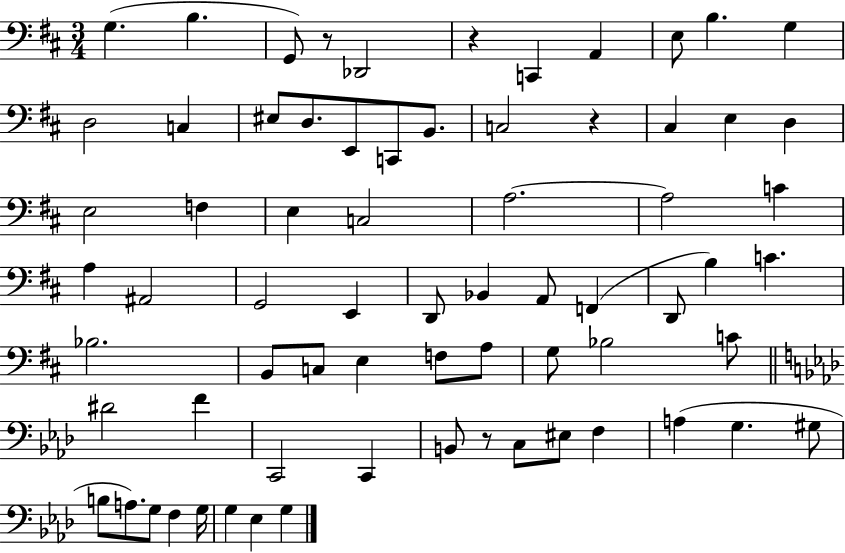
X:1
T:
M:3/4
L:1/8
K:D clef=bass
(G,3 B,3 | G,,) z _D,,4 | z2 =C,,2 A,,2 | E, B,3 G,2 |
D,4 =C,2 | ^E, D,3/2 =E,, =C,, B,,3/2 | =C,4 z2 | C,2 E,2 D,2 |
E,4 =F,2 | E,2 =C,4 | A,6- | A,4 =C2 |
A,2 ^A,,4 | G,,4 E,,2 | D,, _B,,2 A,, (=F,,2 | D,, B,2) =C3 |
_B,6 | B,, =C, E,2 =F, A, | G, _B,4 =C ||
K:Ab clef=bass
^D4 F2 | C,,4 C,,2 | =B,, z C, ^E, F,2 | (=A,2 G,3 ^G, |
=B, =A,3/2) G, F,2 G,/2 | G,2 E,2 G,2 |]